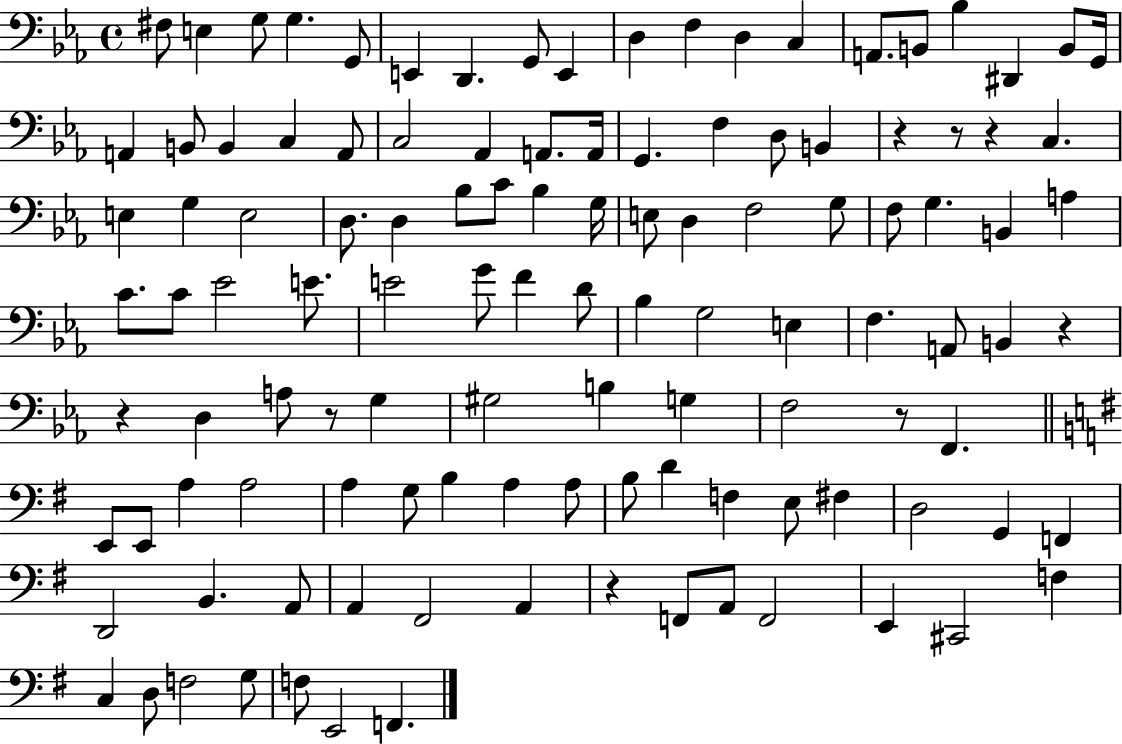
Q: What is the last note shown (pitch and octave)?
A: F2